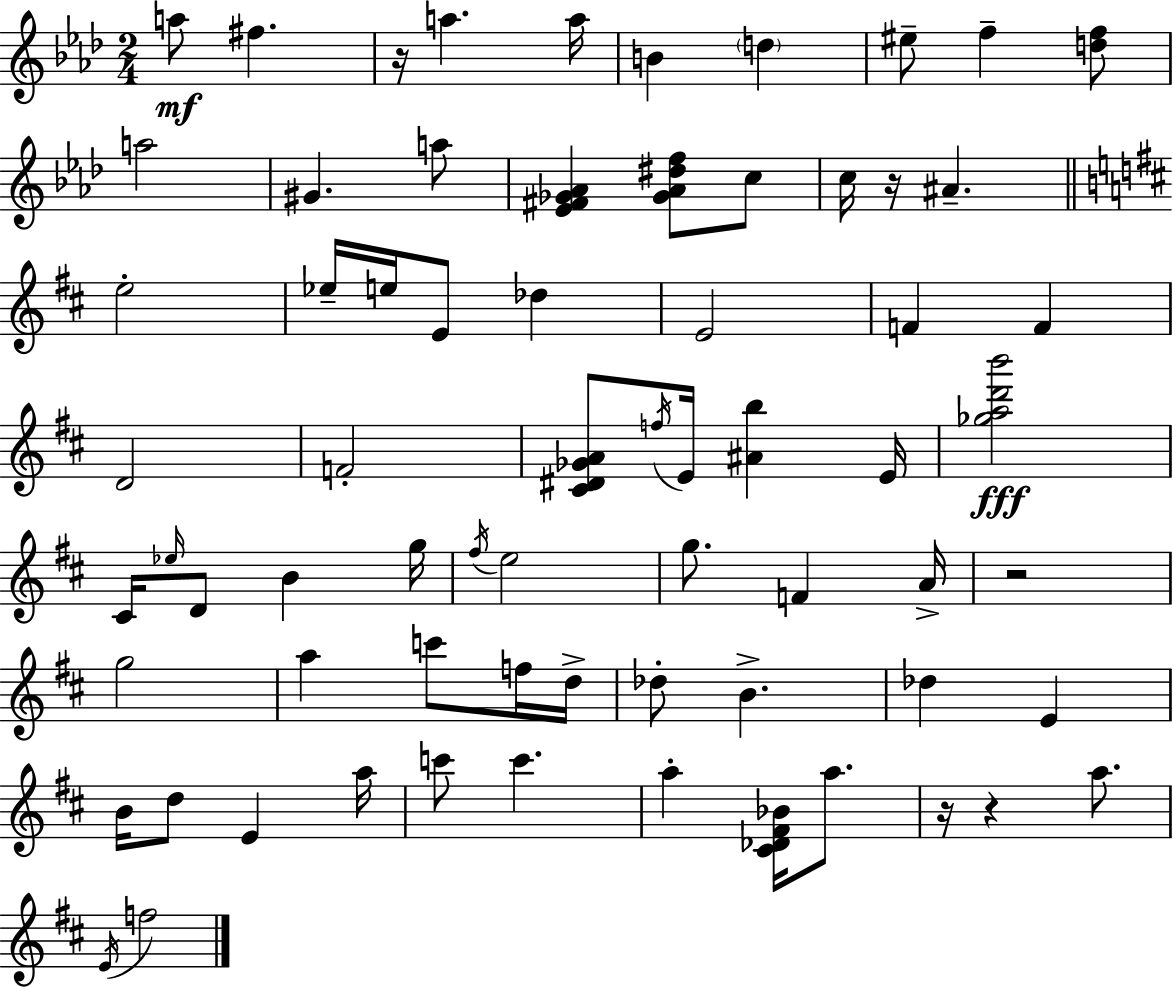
A5/e F#5/q. R/s A5/q. A5/s B4/q D5/q E#5/e F5/q [D5,F5]/e A5/h G#4/q. A5/e [Eb4,F#4,Gb4,Ab4]/q [Gb4,Ab4,D#5,F5]/e C5/e C5/s R/s A#4/q. E5/h Eb5/s E5/s E4/e Db5/q E4/h F4/q F4/q D4/h F4/h [C#4,D#4,Gb4,A4]/e {F5/s} E4/s [A#4,B5]/q E4/s [Gb5,A5,D6,B6]/h C#4/s {Eb5/s} D4/e B4/q G5/s {F#5/s} E5/h G5/e. F4/q A4/s R/h G5/h A5/q C6/e F5/s D5/s Db5/e B4/q. Db5/q E4/q B4/s D5/e E4/q A5/s C6/e C6/q. A5/q [C#4,Db4,F#4,Bb4]/s A5/e. R/s R/q A5/e. {E4/s} F5/h